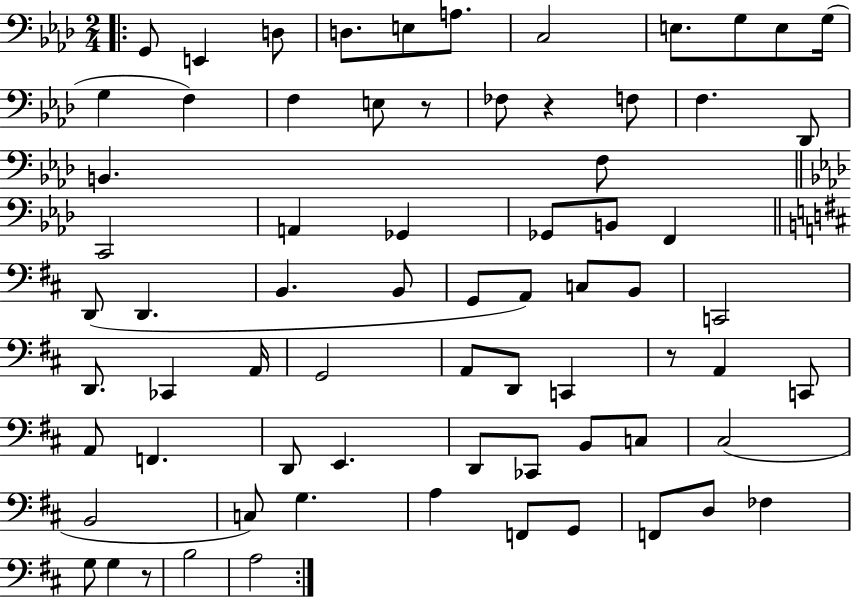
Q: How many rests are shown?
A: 4